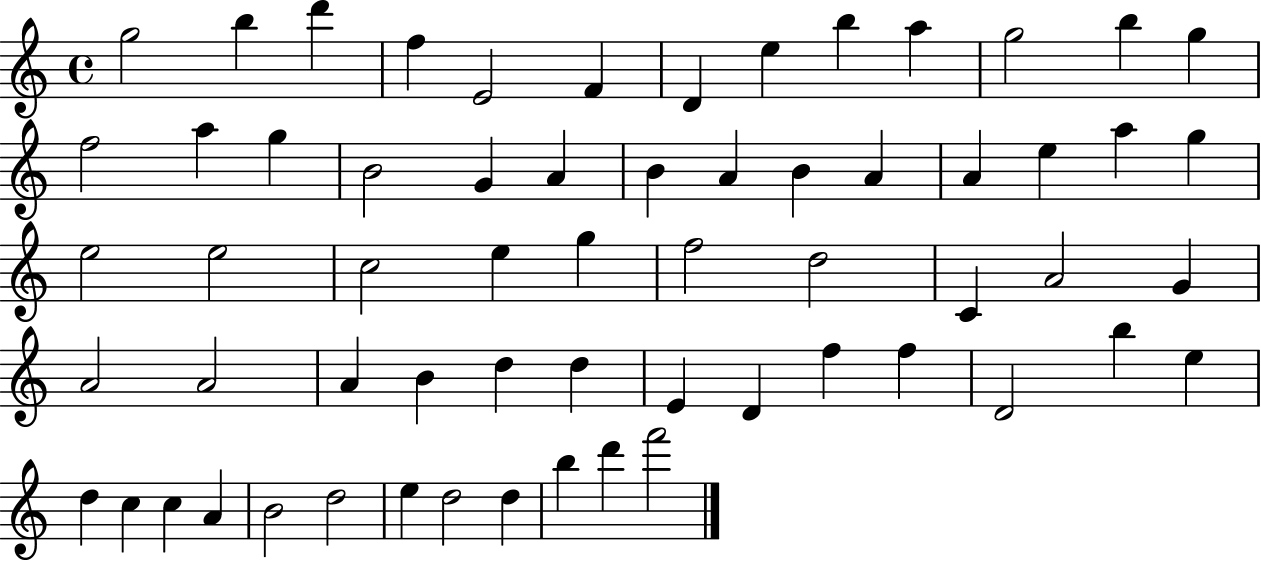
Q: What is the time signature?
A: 4/4